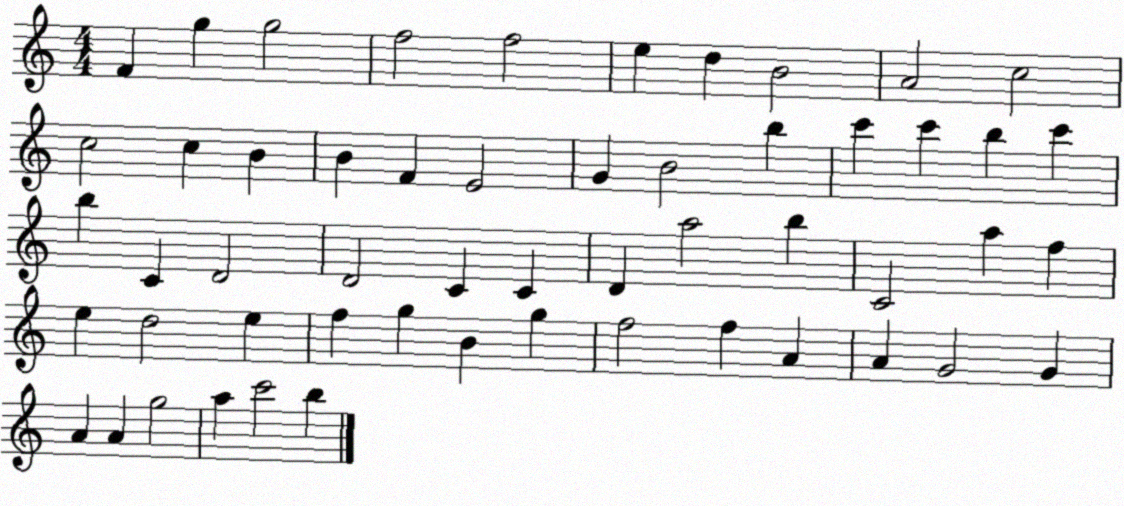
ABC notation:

X:1
T:
M:4/4
L:1/8
K:C
F2 g2 g4 | f4 f4 | e2 d2 B4 | A4 c4 |
c4 c2 B2 | B2 F2 E4 | G2 B4 b2 | c'2 c'2 b2 c'2 |
b2 C2 D4 | D4 C2 C2 | D2 a4 b2 | C4 a2 f2 |
e2 d4 e2 | f2 g2 B2 g2 | f4 f2 A2 | A2 G4 G2 |
A2 A2 g4 | a2 c'4 b2 |]